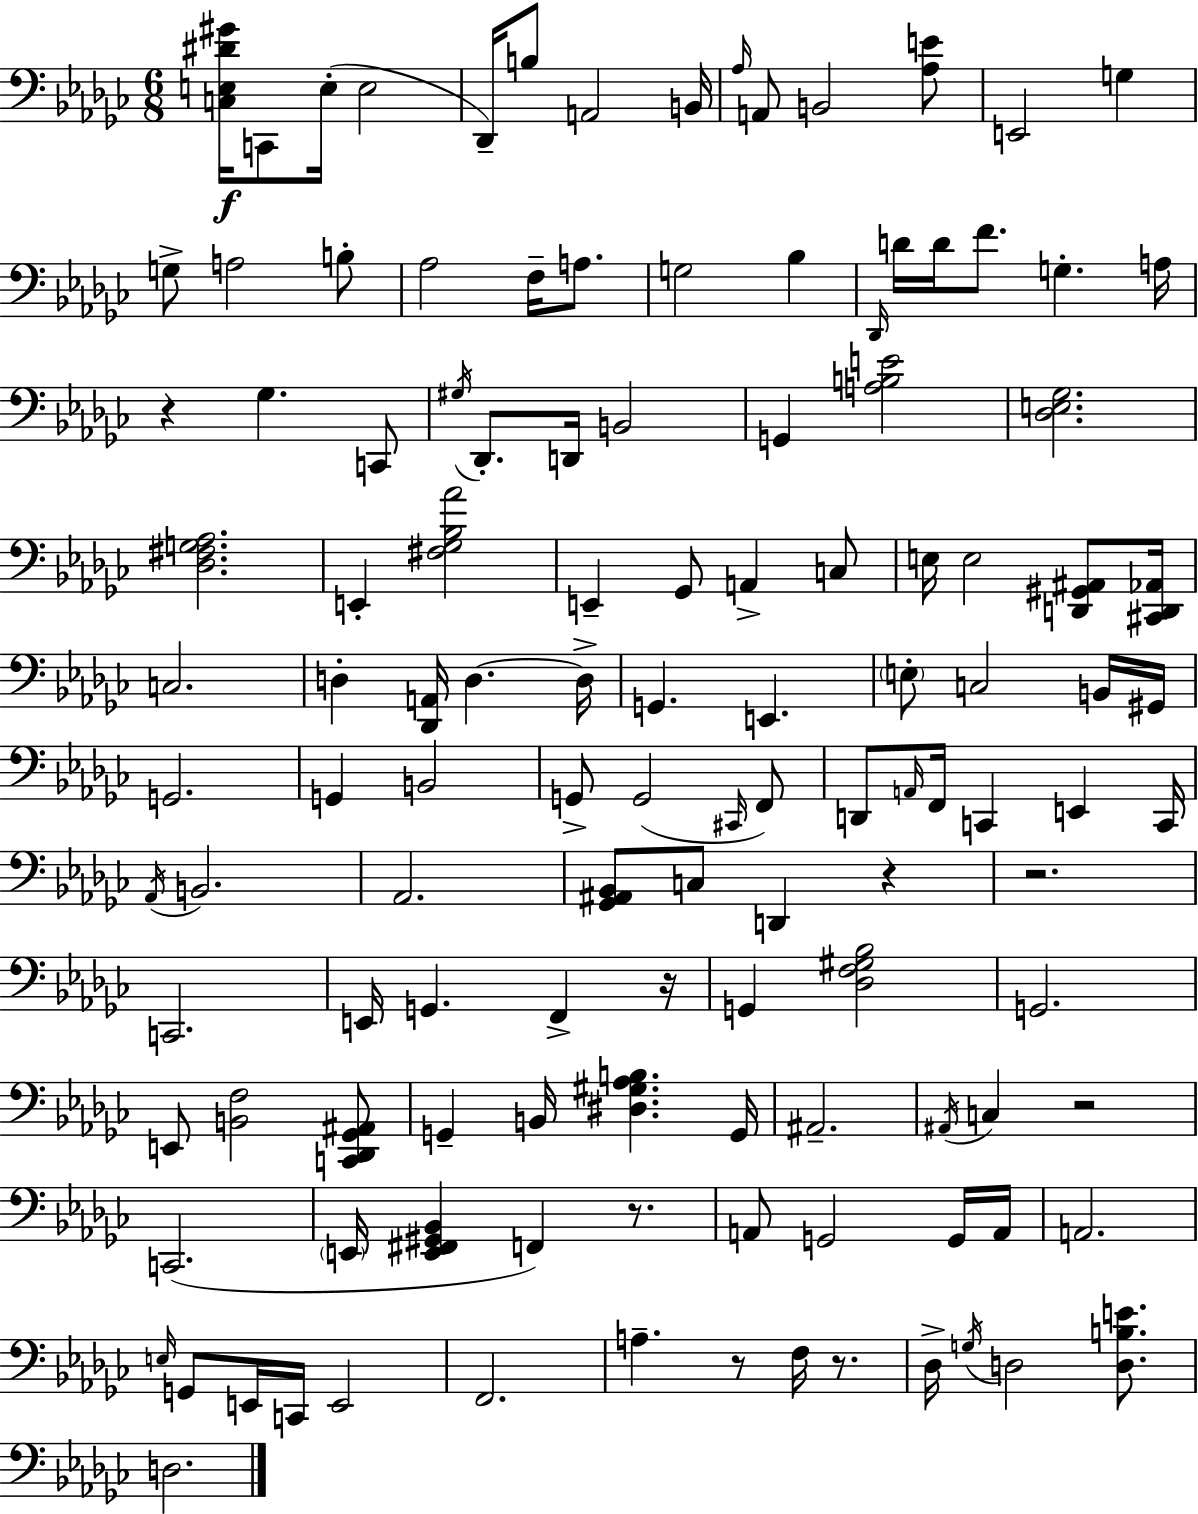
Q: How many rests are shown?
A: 8